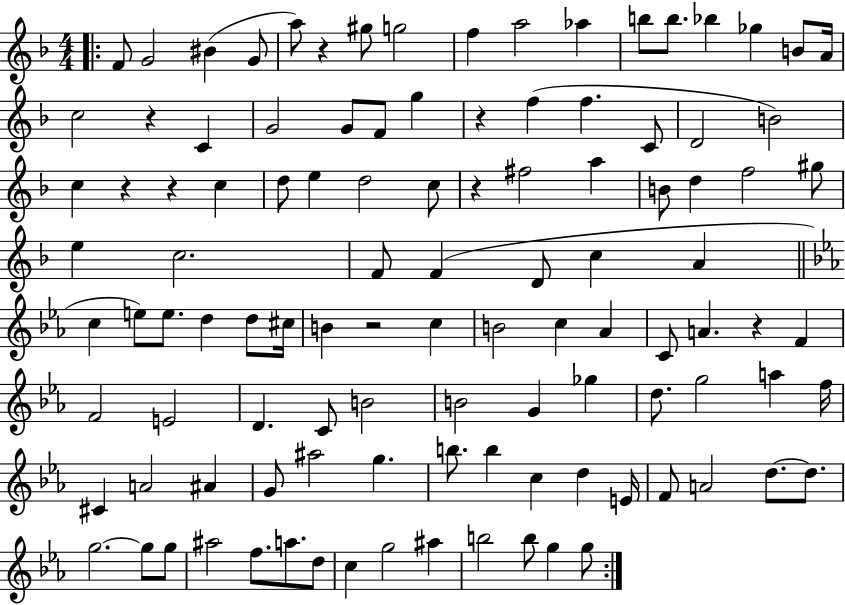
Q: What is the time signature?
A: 4/4